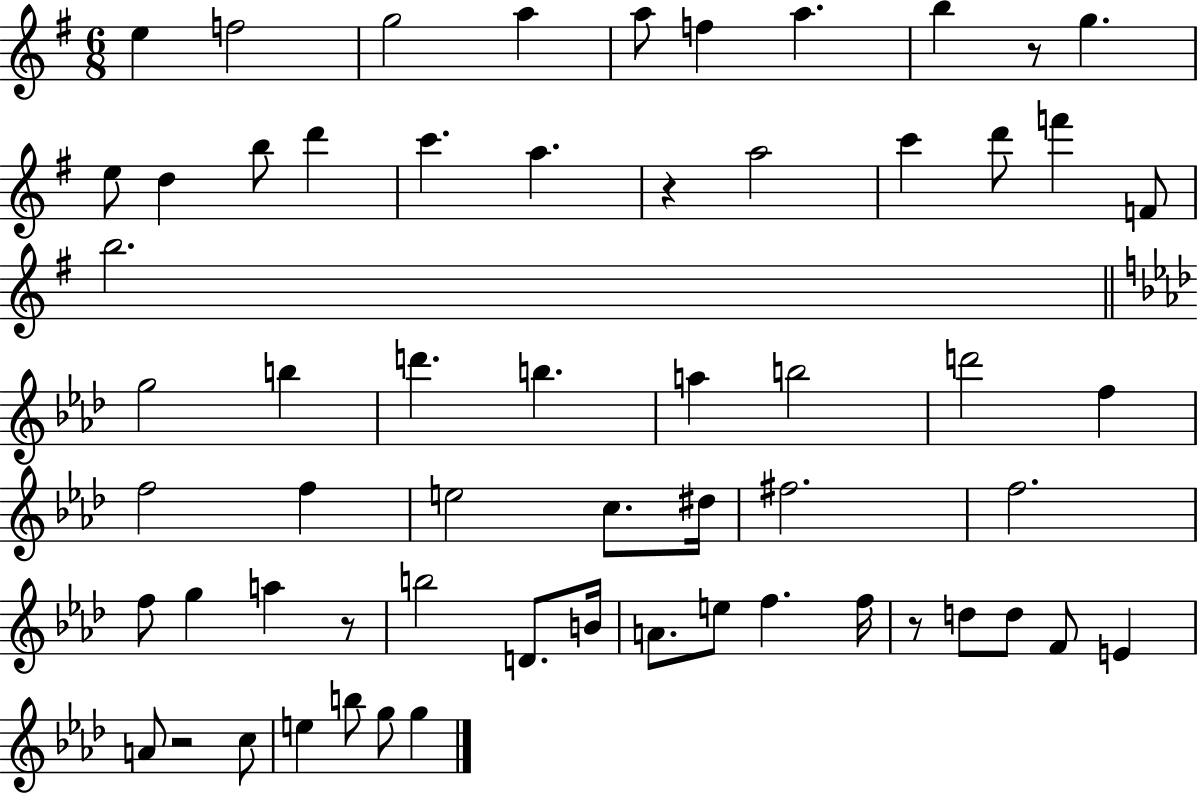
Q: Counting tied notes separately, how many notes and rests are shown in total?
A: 61